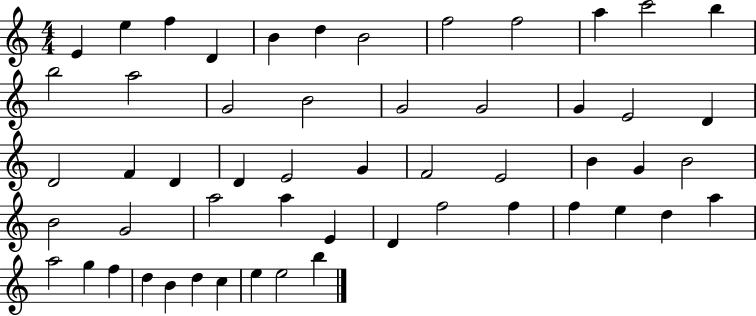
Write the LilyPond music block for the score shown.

{
  \clef treble
  \numericTimeSignature
  \time 4/4
  \key c \major
  e'4 e''4 f''4 d'4 | b'4 d''4 b'2 | f''2 f''2 | a''4 c'''2 b''4 | \break b''2 a''2 | g'2 b'2 | g'2 g'2 | g'4 e'2 d'4 | \break d'2 f'4 d'4 | d'4 e'2 g'4 | f'2 e'2 | b'4 g'4 b'2 | \break b'2 g'2 | a''2 a''4 e'4 | d'4 f''2 f''4 | f''4 e''4 d''4 a''4 | \break a''2 g''4 f''4 | d''4 b'4 d''4 c''4 | e''4 e''2 b''4 | \bar "|."
}